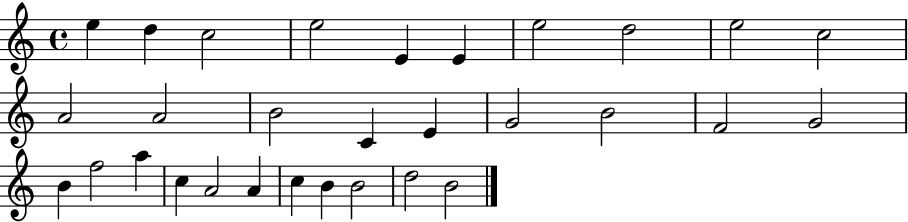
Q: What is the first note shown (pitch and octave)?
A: E5